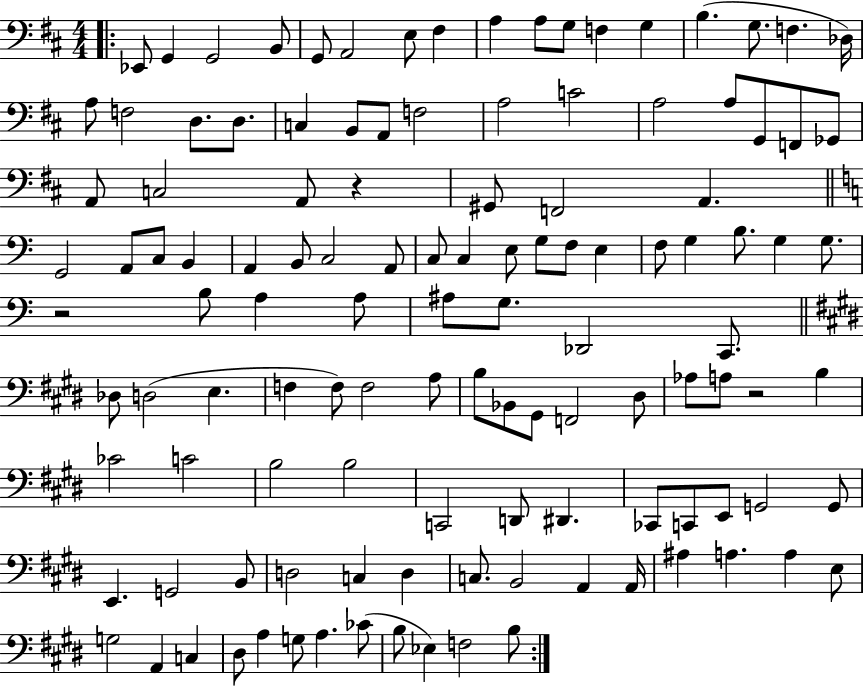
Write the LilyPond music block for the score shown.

{
  \clef bass
  \numericTimeSignature
  \time 4/4
  \key d \major
  \repeat volta 2 { \bar ".|:" ees,8 g,4 g,2 b,8 | g,8 a,2 e8 fis4 | a4 a8 g8 f4 g4 | b4.( g8. f4. des16) | \break a8 f2 d8. d8. | c4 b,8 a,8 f2 | a2 c'2 | a2 a8 g,8 f,8 ges,8 | \break a,8 c2 a,8 r4 | gis,8 f,2 a,4. | \bar "||" \break \key c \major g,2 a,8 c8 b,4 | a,4 b,8 c2 a,8 | c8 c4 e8 g8 f8 e4 | f8 g4 b8. g4 g8. | \break r2 b8 a4 a8 | ais8 g8. des,2 c,8. | \bar "||" \break \key e \major des8 d2( e4. | f4 f8) f2 a8 | b8 bes,8 gis,8 f,2 dis8 | aes8 a8 r2 b4 | \break ces'2 c'2 | b2 b2 | c,2 d,8 dis,4. | ces,8 c,8 e,8 g,2 g,8 | \break e,4. g,2 b,8 | d2 c4 d4 | c8. b,2 a,4 a,16 | ais4 a4. a4 e8 | \break g2 a,4 c4 | dis8 a4 g8 a4. ces'8( | b8 ees4) f2 b8 | }
}